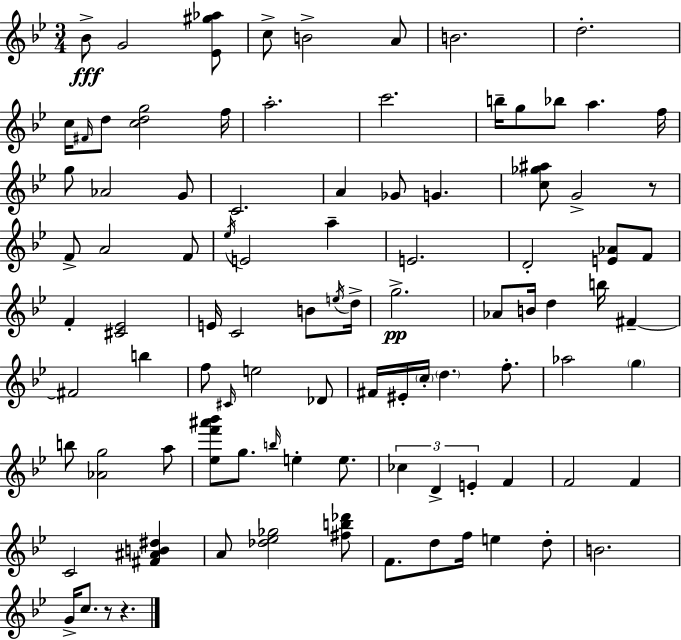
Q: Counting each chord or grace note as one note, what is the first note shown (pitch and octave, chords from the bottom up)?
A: Bb4